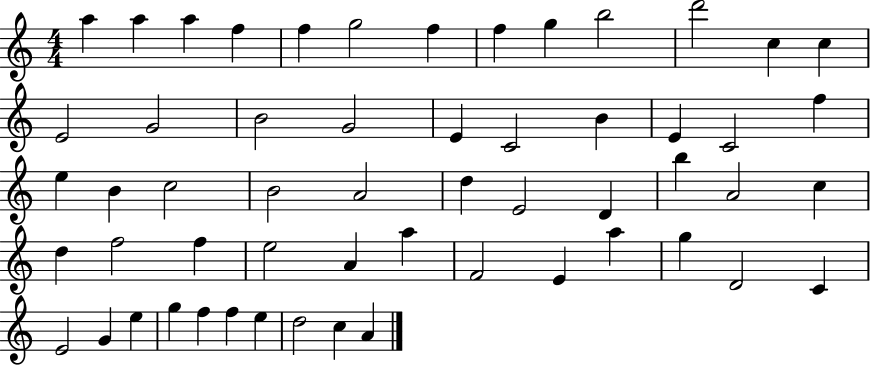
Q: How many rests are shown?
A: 0